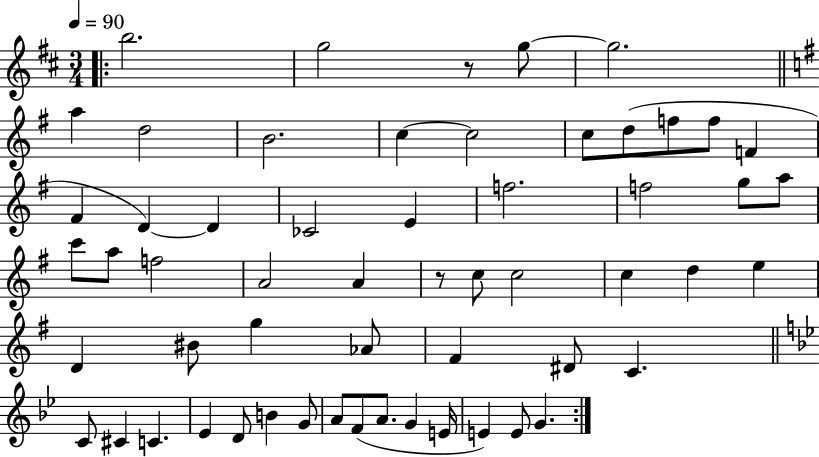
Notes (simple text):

B5/h. G5/h R/e G5/e G5/h. A5/q D5/h B4/h. C5/q C5/h C5/e D5/e F5/e F5/e F4/q F#4/q D4/q D4/q Cb4/h E4/q F5/h. F5/h G5/e A5/e C6/e A5/e F5/h A4/h A4/q R/e C5/e C5/h C5/q D5/q E5/q D4/q B#4/e G5/q Ab4/e F#4/q D#4/e C4/q. C4/e C#4/q C4/q. Eb4/q D4/e B4/q G4/e A4/e F4/e A4/e. G4/q E4/s E4/q E4/e G4/q.